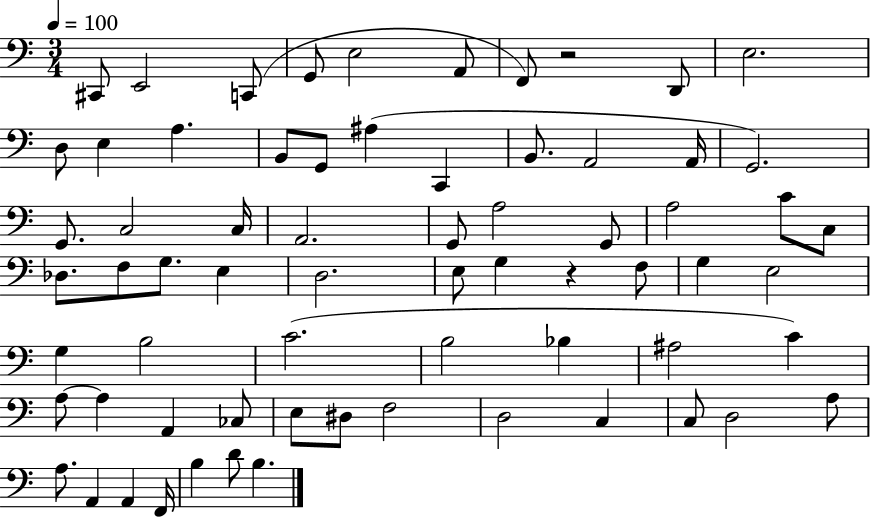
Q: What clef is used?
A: bass